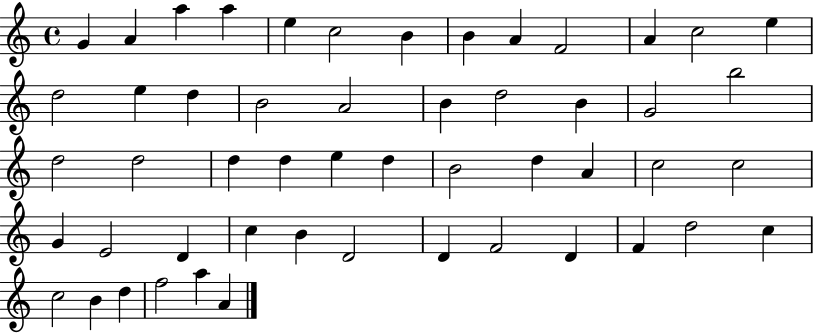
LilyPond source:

{
  \clef treble
  \time 4/4
  \defaultTimeSignature
  \key c \major
  g'4 a'4 a''4 a''4 | e''4 c''2 b'4 | b'4 a'4 f'2 | a'4 c''2 e''4 | \break d''2 e''4 d''4 | b'2 a'2 | b'4 d''2 b'4 | g'2 b''2 | \break d''2 d''2 | d''4 d''4 e''4 d''4 | b'2 d''4 a'4 | c''2 c''2 | \break g'4 e'2 d'4 | c''4 b'4 d'2 | d'4 f'2 d'4 | f'4 d''2 c''4 | \break c''2 b'4 d''4 | f''2 a''4 a'4 | \bar "|."
}